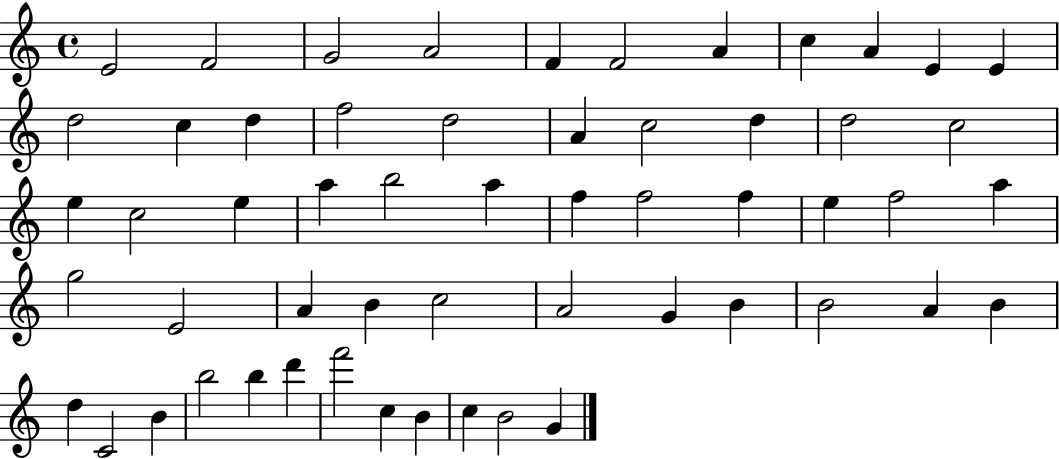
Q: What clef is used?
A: treble